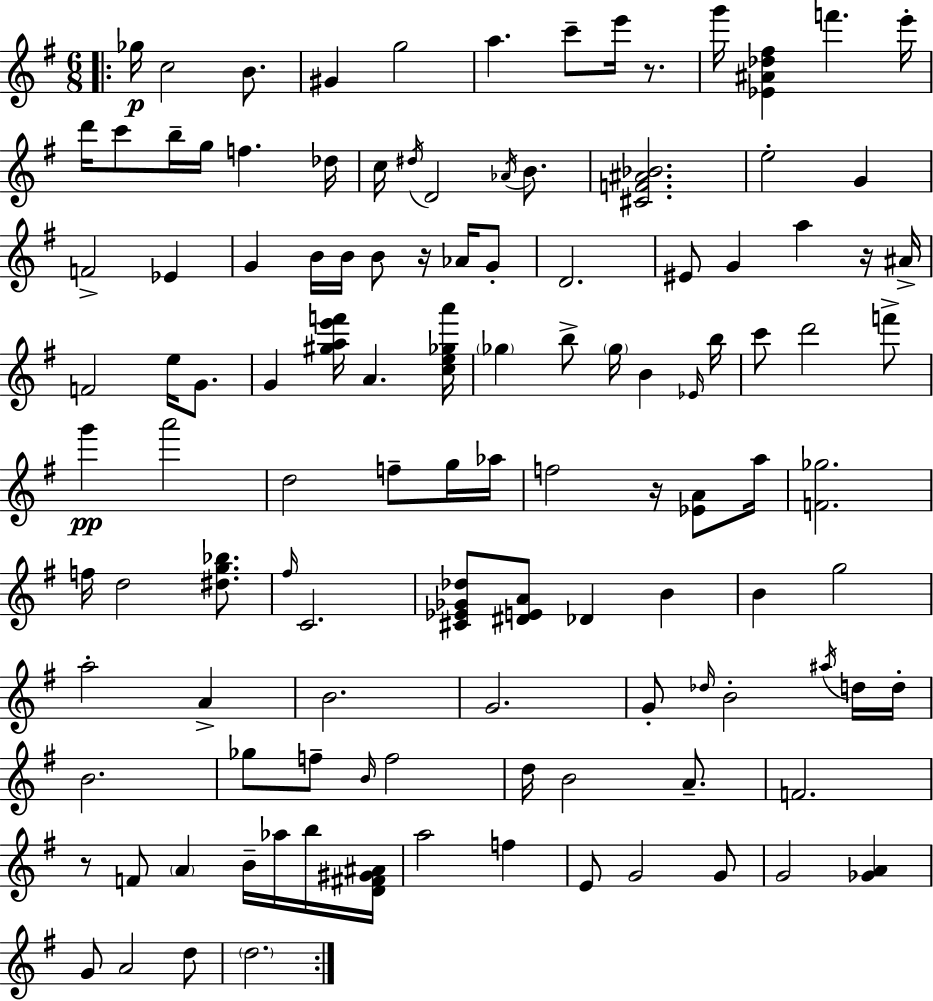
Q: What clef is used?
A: treble